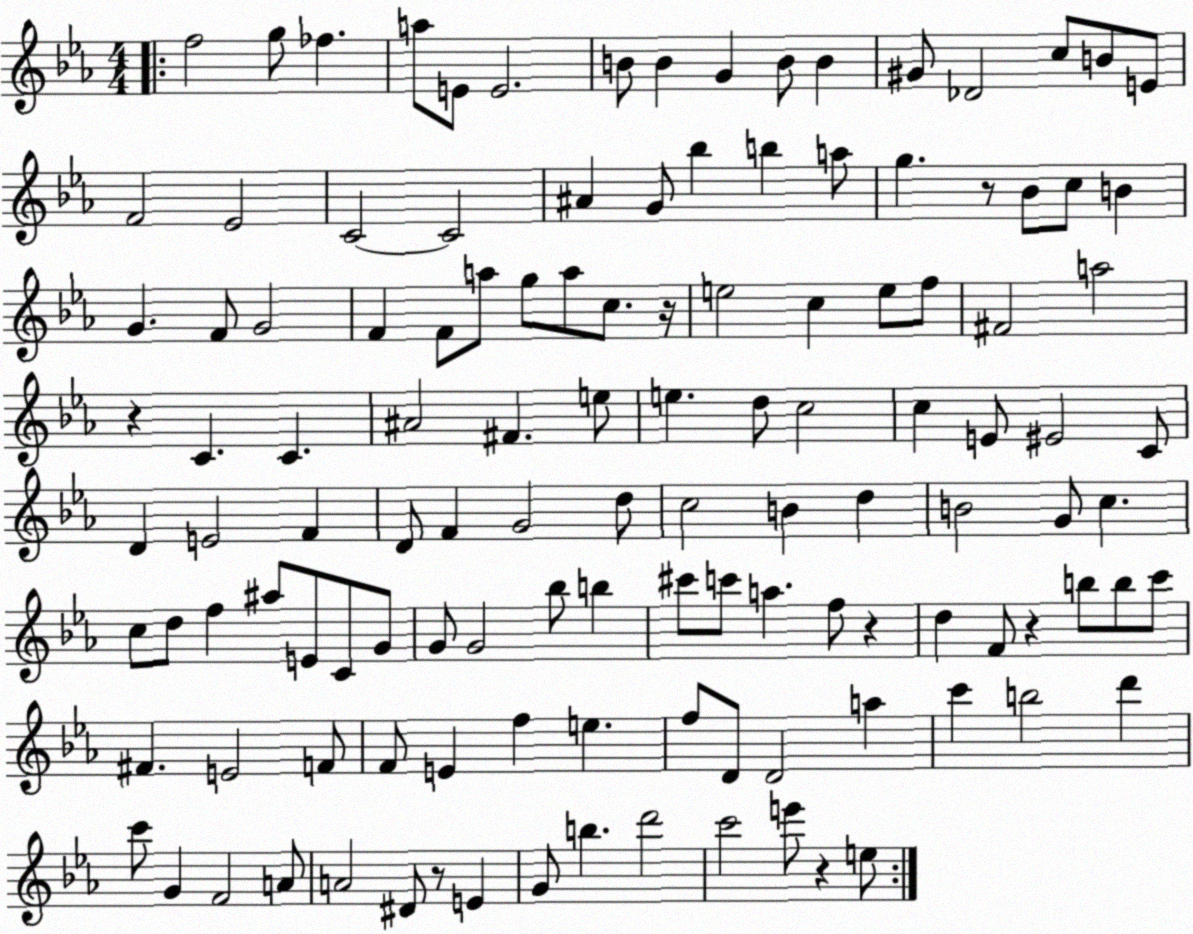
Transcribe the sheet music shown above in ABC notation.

X:1
T:
M:4/4
L:1/8
K:Eb
|: f4 g _f3 | =a =E =E6 | =B =B2 G2 =B =B2 | ^G _D4 c =B =E |
F4 E4 | C4- C4 | ^A2 G b2 =b2 =a | g3 z B c =B2 |
G3 F G4 | F2 F =a g =a c3/2 z/2 | =e4 c2 =e f | ^F4 =a4 |
z2 C3 C3 | ^A4 ^F3 =e | =e3 d c4 | c2 =E ^E4 C |
D2 =E4 F2 | D F2 G4 d | c4 =B2 d2 | =B4 G c3 |
c d f2 ^a =E C G | G G4 b =b2 | ^c' =c' =a3 f z2 | d2 F z2 =b =b c' |
^F3 =E4 =F | F =E2 f2 =e3 | f D D4 =a2 | c'2 =b4 d'2 |
c' G2 F4 =A | =A4 ^D z =E2 | G =b3 d'4 | c'4 =e' z2 =e :|